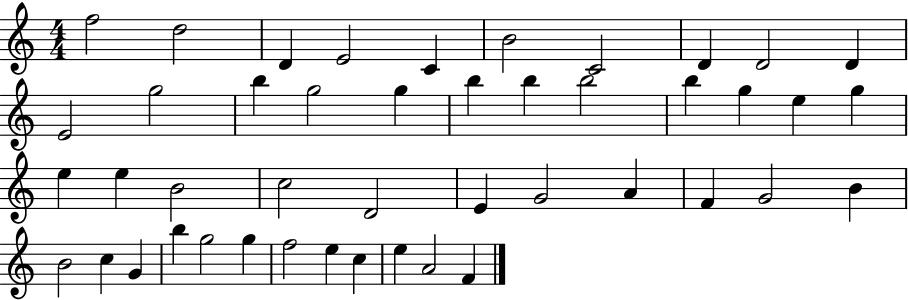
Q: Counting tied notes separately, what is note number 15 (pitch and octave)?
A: G5